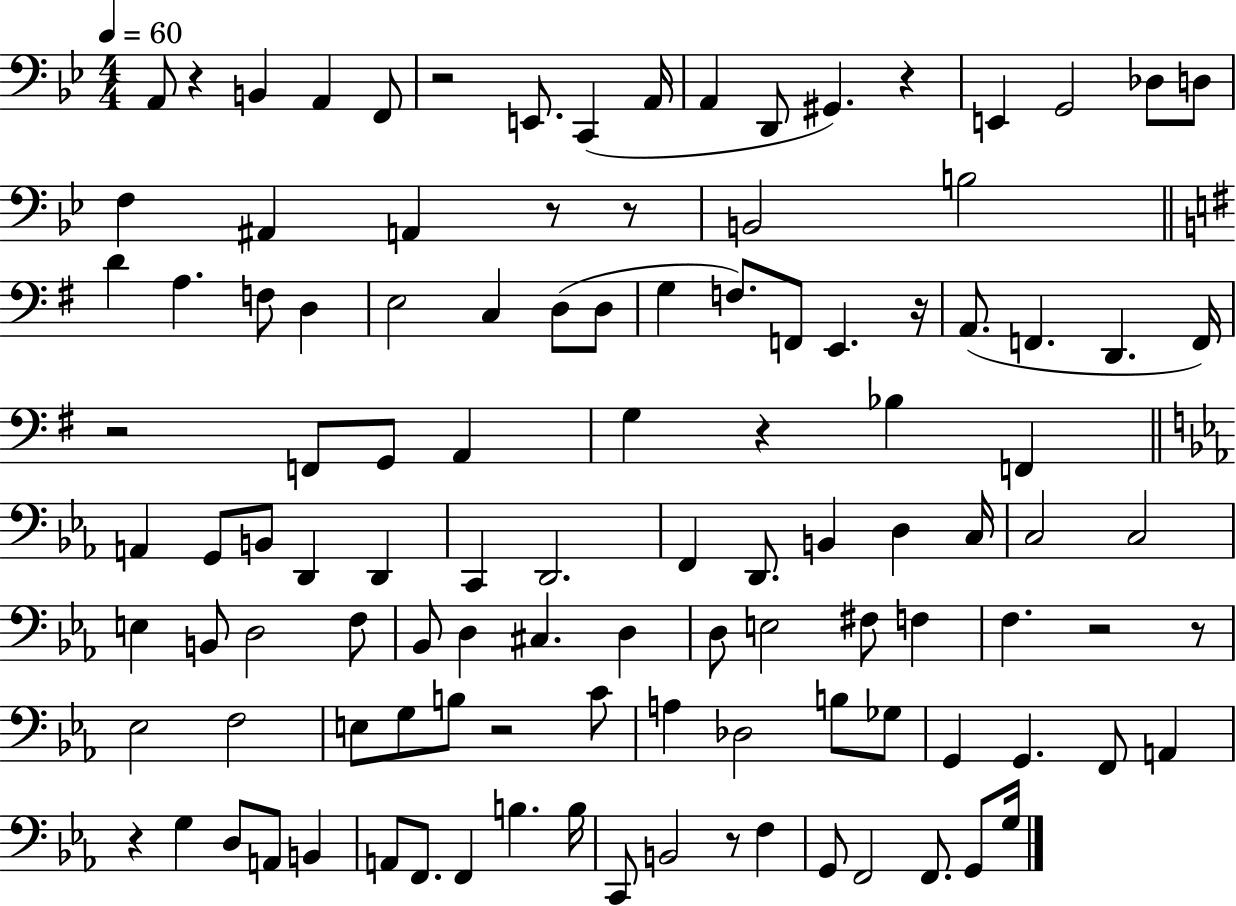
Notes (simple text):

A2/e R/q B2/q A2/q F2/e R/h E2/e. C2/q A2/s A2/q D2/e G#2/q. R/q E2/q G2/h Db3/e D3/e F3/q A#2/q A2/q R/e R/e B2/h B3/h D4/q A3/q. F3/e D3/q E3/h C3/q D3/e D3/e G3/q F3/e. F2/e E2/q. R/s A2/e. F2/q. D2/q. F2/s R/h F2/e G2/e A2/q G3/q R/q Bb3/q F2/q A2/q G2/e B2/e D2/q D2/q C2/q D2/h. F2/q D2/e. B2/q D3/q C3/s C3/h C3/h E3/q B2/e D3/h F3/e Bb2/e D3/q C#3/q. D3/q D3/e E3/h F#3/e F3/q F3/q. R/h R/e Eb3/h F3/h E3/e G3/e B3/e R/h C4/e A3/q Db3/h B3/e Gb3/e G2/q G2/q. F2/e A2/q R/q G3/q D3/e A2/e B2/q A2/e F2/e. F2/q B3/q. B3/s C2/e B2/h R/e F3/q G2/e F2/h F2/e. G2/e G3/s